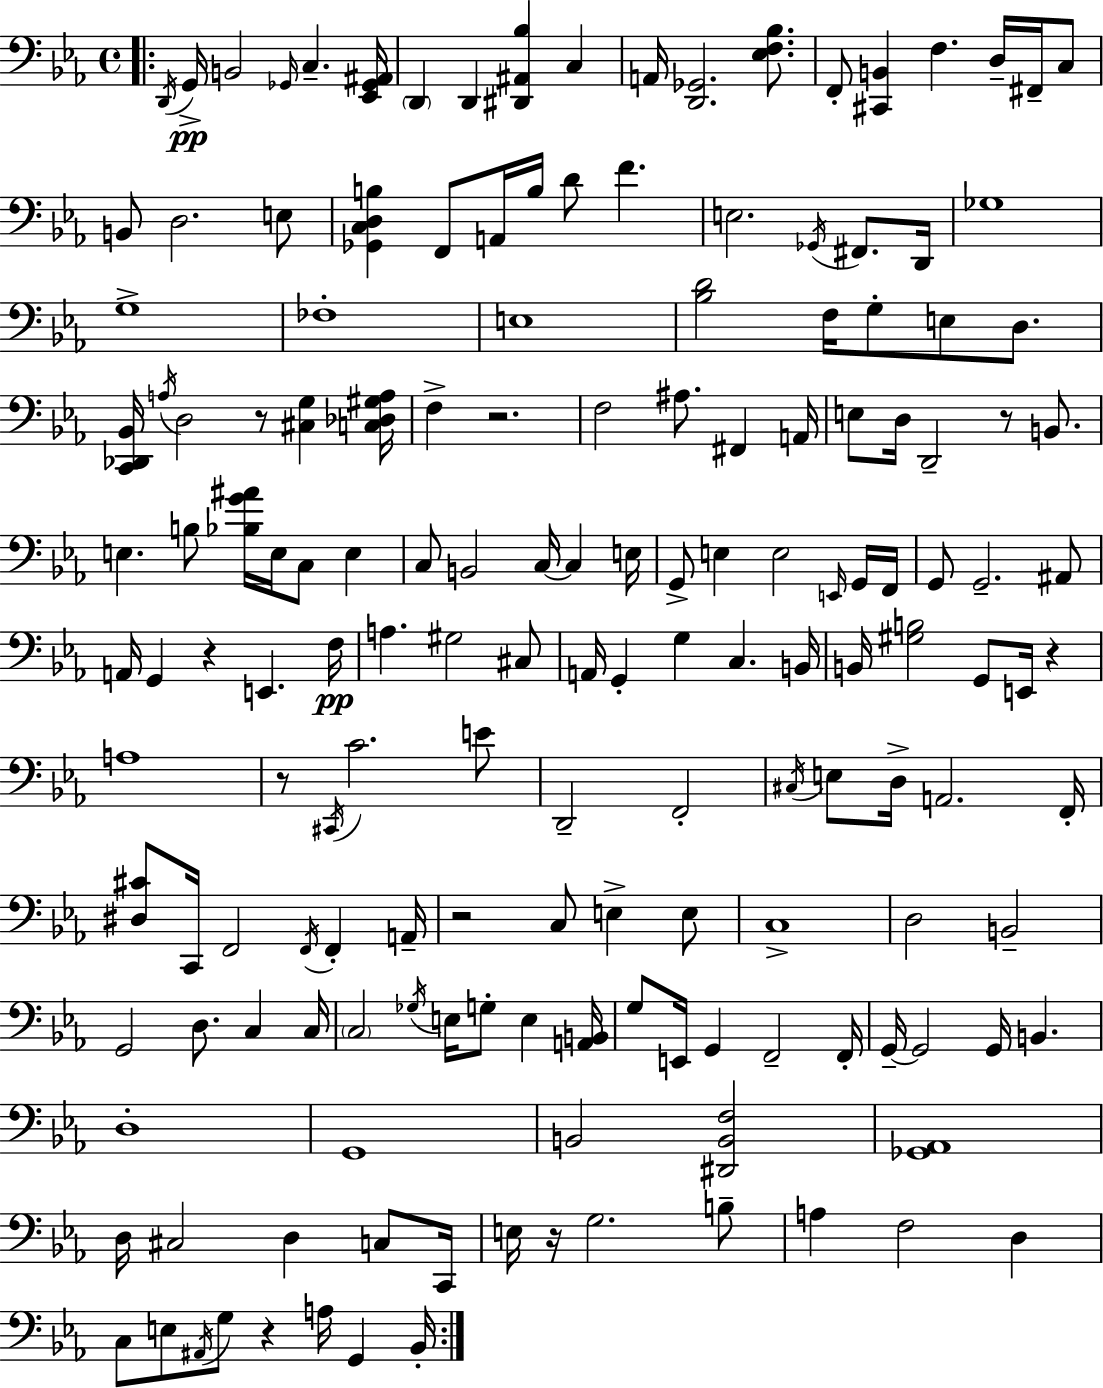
{D2/s} G2/s B2/h {Gb2/s} C3/q. [Eb2,Gb2,A#2]/s D2/q D2/q [D#2,A#2,Bb3]/q C3/q A2/s [D2,Gb2]/h. [Eb3,F3,Bb3]/e. F2/e [C#2,B2]/q F3/q. D3/s F#2/s C3/e B2/e D3/h. E3/e [Gb2,C3,D3,B3]/q F2/e A2/s B3/s D4/e F4/q. E3/h. {Gb2/s} F#2/e. D2/s Gb3/w G3/w Fb3/w E3/w [Bb3,D4]/h F3/s G3/e E3/e D3/e. [C2,Db2,Bb2]/s {A3/s} D3/h R/e [C#3,G3]/q [C3,Db3,G#3,A3]/s F3/q R/h. F3/h A#3/e. F#2/q A2/s E3/e D3/s D2/h R/e B2/e. E3/q. B3/e [Bb3,G4,A#4]/s E3/s C3/e E3/q C3/e B2/h C3/s C3/q E3/s G2/e E3/q E3/h {E2/s} G2/s F2/s G2/e G2/h. A#2/e A2/s G2/q R/q E2/q. F3/s A3/q. G#3/h C#3/e A2/s G2/q G3/q C3/q. B2/s B2/s [G#3,B3]/h G2/e E2/s R/q A3/w R/e {C#2/s} C4/h. E4/e D2/h F2/h {C#3/s} E3/e D3/s A2/h. F2/s [D#3,C#4]/e C2/s F2/h {F2/s} F2/q A2/s R/h C3/e E3/q E3/e C3/w D3/h B2/h G2/h D3/e. C3/q C3/s C3/h {Gb3/s} E3/s G3/e E3/q [A2,B2]/s G3/e E2/s G2/q F2/h F2/s G2/s G2/h G2/s B2/q. D3/w G2/w B2/h [D#2,B2,F3]/h [Gb2,Ab2]/w D3/s C#3/h D3/q C3/e C2/s E3/s R/s G3/h. B3/e A3/q F3/h D3/q C3/e E3/e {A#2/s} G3/e R/q A3/s G2/q Bb2/s